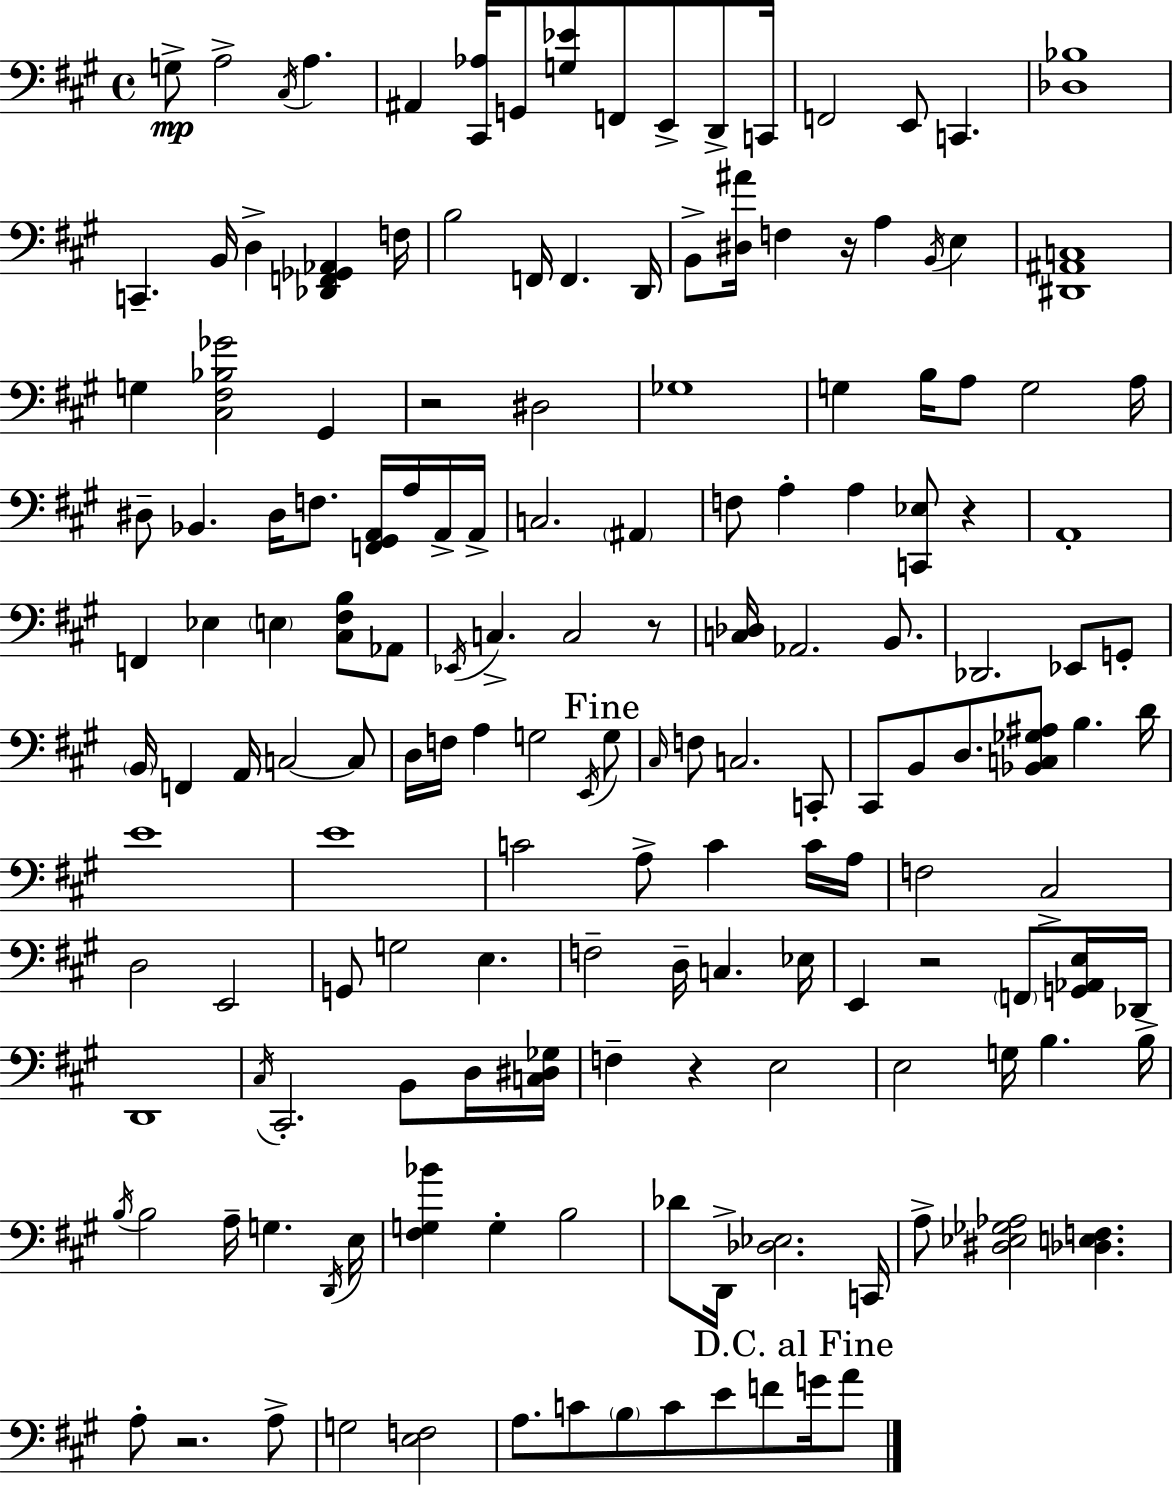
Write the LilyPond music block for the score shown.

{
  \clef bass
  \time 4/4
  \defaultTimeSignature
  \key a \major
  g8->\mp a2-> \acciaccatura { cis16 } a4. | ais,4 <cis, aes>16 g,8 <g ees'>8 f,8 e,8-> d,8-> c,16 | f,2 e,8 c,4. | <des bes>1 | \break c,4.-- b,16 d4-> <des, f, ges, aes,>4 f16 | b2 f,16 f,4. d,16 | b,8-> <dis ais'>16 f4 r16 a4 \acciaccatura { b,16 } e4 | <dis, ais, c>1 | \break g4 <cis fis bes ges'>2 gis,4 | r2 dis2 | ges1 | g4 b16 a8 g2 a16 | \break dis8-- bes,4. dis16 f8. <f, gis, a,>16 a16 a,16-> a,16-> | c2. \parenthesize ais,4 | f8 a4-. a4 <c, ees>8 r4 | a,1-. | \break f,4 ees4 \parenthesize e4 <cis fis b>8 aes,8 | \acciaccatura { ees,16 } c4.-> c2 r8 | <c des>16 aes,2. b,8. | des,2. ees,8 g,8-. | \break \parenthesize b,16 f,4 a,16 c2~ c8 | d16 f16 a4 g2 \acciaccatura { e,16 } g8 | \once \override Score.RehearsalMark.break-visibility = #begin-of-line-invisible \once \override Score.RehearsalMark.self-alignment-X = #RIGHT \mark "Fine" \grace { cis16 } f8 c2. c,8-. | cis,8 b,8 d8. <bes, c ges ais>8 b4. d'16 | \break e'1 | e'1 | c'2 a8-> c'4 c'16 a16 | f2 cis2-> | \break d2 e,2 | g,8 g2 e4. | f2-- d16-- c4. ees16 | e,4 r2 \parenthesize f,8 <g, aes, e>16 des,16 | \break d,1 | \acciaccatura { cis16 } cis,2.-. b,8 d16 <c dis ges>16 | f4-- r4 e2 | e2 g16 b4. b16-> | \break \acciaccatura { b16 } b2 a16-- g4. \acciaccatura { d,16 } e16 | <fis g bes'>4 g4-. b2 | des'8 d,16-> <des ees>2. c,16 | a8-> <dis ees ges aes>2 <des e f>4. | \break a8-. r2. a8-> | g2 <e f>2 | a8. c'8 \parenthesize b8 c'8 e'8 f'8 g'16 a'8 | \once \override Score.RehearsalMark.break-visibility = #begin-of-line-invisible \once \override Score.RehearsalMark.self-alignment-X = #RIGHT \mark "D.C. al Fine" \bar "|."
}